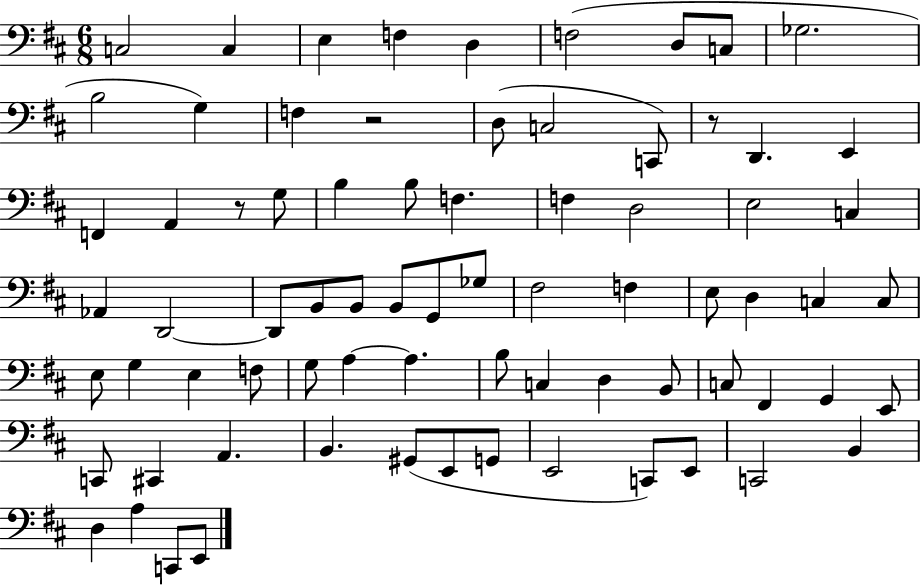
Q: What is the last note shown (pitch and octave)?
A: E2